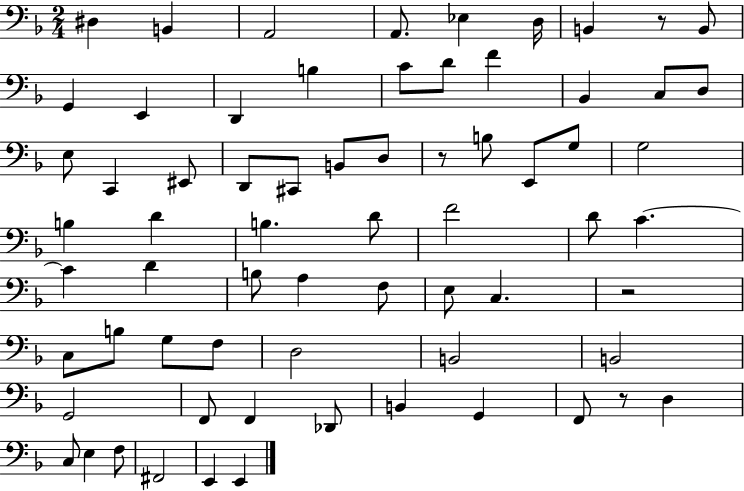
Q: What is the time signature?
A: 2/4